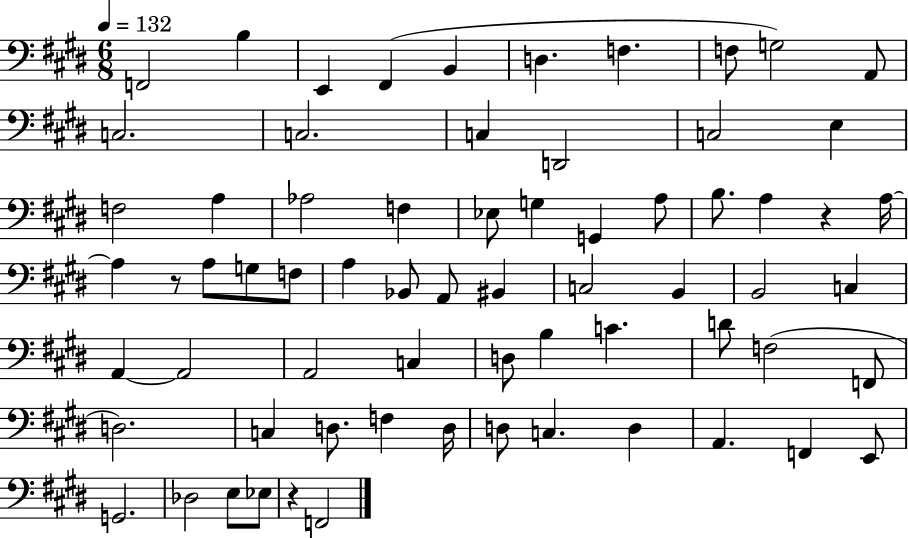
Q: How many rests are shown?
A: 3